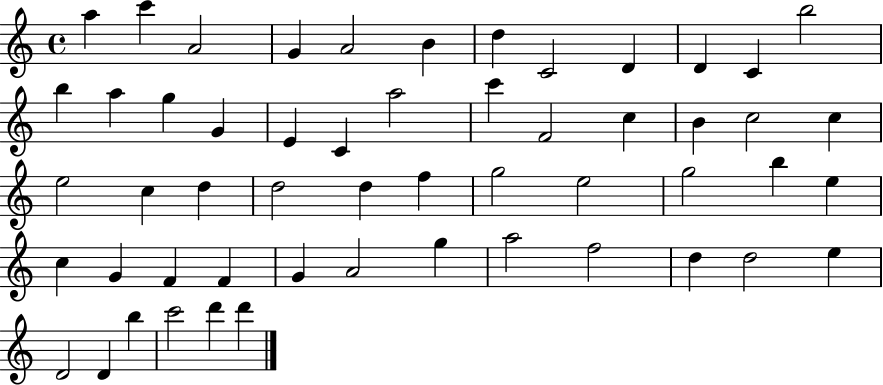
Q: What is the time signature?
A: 4/4